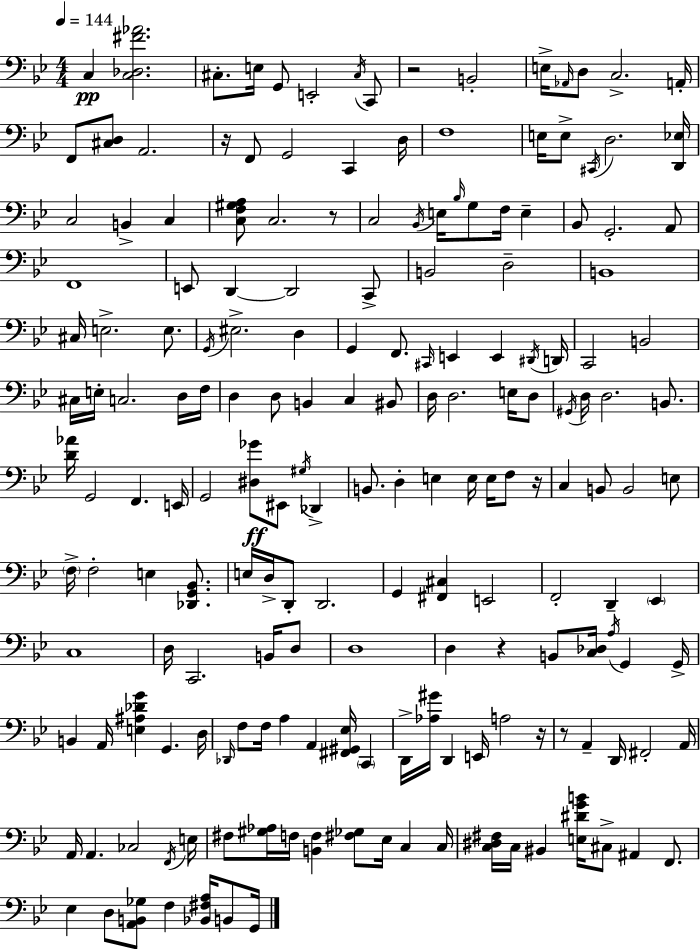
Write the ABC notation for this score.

X:1
T:
M:4/4
L:1/8
Q:1/4=144
K:Gm clef=bass
!pp!C,2 [C,_D,^F_A]6 | .^C,3/2 =E,/2 G,, .=E,,4 {/^C,/2} =C,, | z4 .=B,,4 | !accent!=E,/2 {_A,,/2} D, !accent!C,6 .=A,,/2 |
F,, [^C,D,] A,,6 | z/2 F,, G,,4 C,,2 D,/2 | F,8 | =E,/2 !accent!=E, {/^C,,/2} D,6 [D,,_E,]/2 |
C,4 !accent!=B,,2 C,2 | [C,F,^G,A,] C,6 z | C,4 {/B,,/2} =E,/2 {B,/2} G, F,/2 !tenuto!=E,2 | B,, .G,,6 A,, |
F,,8 | =E,, D,,2- D,,4 !accent!C,, | =B,,4 !tenuto!D,4 | =B,,8 |
^C,/2 !accent!=E,6 =E,3/2 | {/G,,/2} !accent!^E,6 D,2 | G,,2 F,,3/2 {^C,,/2} =E,,2 =E,,2 {/^D,,/2} =D,,/2 | C,,4 =B,,4 |
^C,/2 .=E,/2 =C,6 D,/2 F,/2 | D,2 D, =B,,2 C,2 ^B,, | D,/2 D,6 =E,/2 D, | {/^G,,/2} D,/2 D,6 =B,,3/2 |
[D_A]/2 G,,4 F,,3 =E,,/2 | G,,4 !ff![^D,_G] ^E,, {/^G,/2} !accent!_D,,2 | =B,,3/2 .D,2 =E,2 =E,/2 =E,/2 F, z/2 | C,2 =B,, =B,,4 =E, |
!accent!F,/2 .F,4 =E,2 [_D,,G,,B,,]3/2 | =E,/2 !accent!D,/2 .D,, D,,6 | G,,2 [^F,,^C,]2 =E,,4 | .F,,4 !tenuto!D,,2 E,,2 |
C,8 | D,/2 C,,6 =B,,/2 D, | D,8 | D,2 z2 =B,, [C,_D,]/2 {/A,/2} G,,2 !accent!G,,/2 |
=B,,2 A,,/2 [=E,^A,_DG]2 G,,3 =D,/2 | {_D,,/2} F, F,/2 A,2 A,,2 [^F,,^G,,E,]/2 C,,2 | !accent!D,,/2 [_A,^G]/2 D,,2 =E,,/2 =A,4 z/2 | z !tenuto!A,,2 D,,/2 .^F,,4 A,,/2 |
A,,/2 A,,3 _C,4 {/F,,/2} =E,/2 | ^F, [^G,_A,]/2 =F,/2 [=B,,=F,]2 [^F,_G,] E,/2 C,2 C,/2 | [C,^D,^F,]/2 C,/2 ^B,,2 [=E,^DG=B]/2 !accent!^C, ^A,,2 =F,,3/2 | E,2 D, [A,,=B,,_G,] F,2 [_B,,^F,A,]/2 =B,, =G,,/2 |]